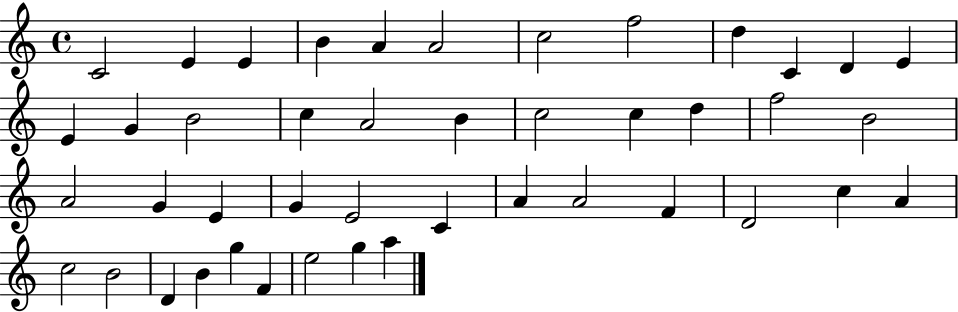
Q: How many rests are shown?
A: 0